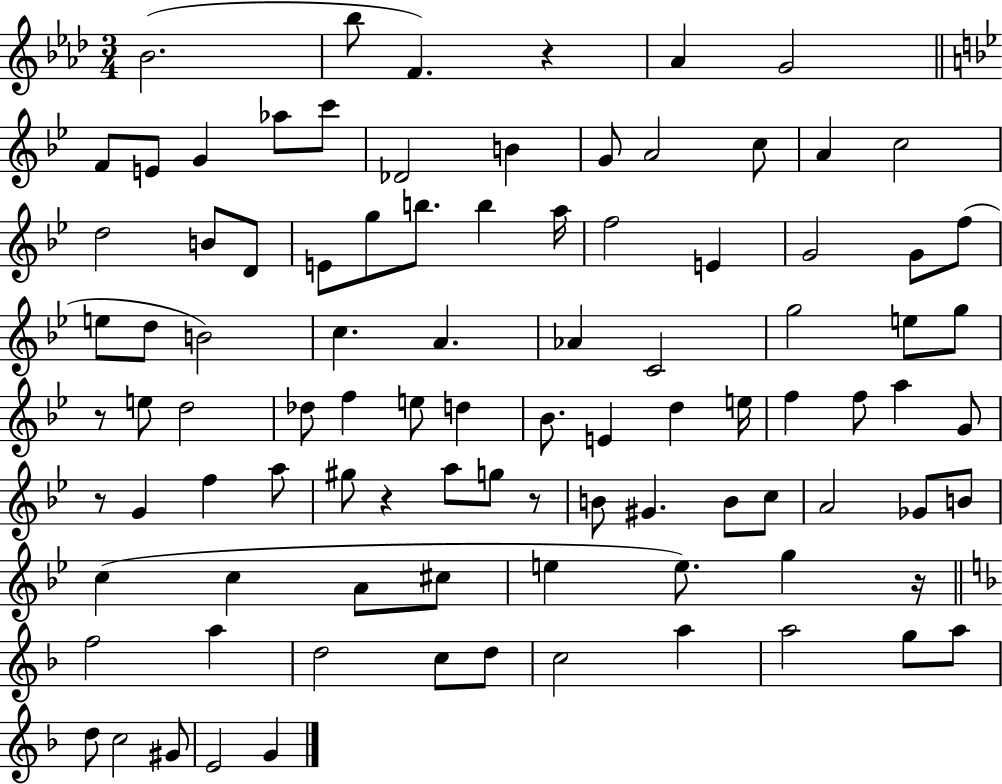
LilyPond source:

{
  \clef treble
  \numericTimeSignature
  \time 3/4
  \key aes \major
  bes'2.( | bes''8 f'4.) r4 | aes'4 g'2 | \bar "||" \break \key g \minor f'8 e'8 g'4 aes''8 c'''8 | des'2 b'4 | g'8 a'2 c''8 | a'4 c''2 | \break d''2 b'8 d'8 | e'8 g''8 b''8. b''4 a''16 | f''2 e'4 | g'2 g'8 f''8( | \break e''8 d''8 b'2) | c''4. a'4. | aes'4 c'2 | g''2 e''8 g''8 | \break r8 e''8 d''2 | des''8 f''4 e''8 d''4 | bes'8. e'4 d''4 e''16 | f''4 f''8 a''4 g'8 | \break r8 g'4 f''4 a''8 | gis''8 r4 a''8 g''8 r8 | b'8 gis'4. b'8 c''8 | a'2 ges'8 b'8 | \break c''4( c''4 a'8 cis''8 | e''4 e''8.) g''4 r16 | \bar "||" \break \key d \minor f''2 a''4 | d''2 c''8 d''8 | c''2 a''4 | a''2 g''8 a''8 | \break d''8 c''2 gis'8 | e'2 g'4 | \bar "|."
}